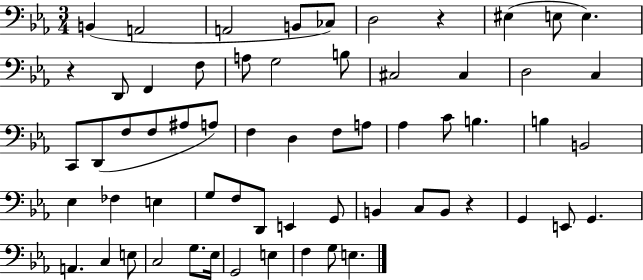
X:1
T:
M:3/4
L:1/8
K:Eb clef=bass
(=B,,2 =A,,4 | =A,,4 =B,, _C,) | D,4 z2 | (^E,2 =E, =E,3) |
z2 D,, F,,2 F, | =A, G,4 =B, | ^C,4 ^C,2 | D,4 C,2 |
C,, (D,, F, F, ^A, =A,) | F,2 D,2 F, =A, | A,2 C =B,3 | =B,2 =B,,4 |
E,2 _F,2 =E,2 | G, F, D,, =E,,2 G,, | =B,,2 C, =B,, z2 | G,,2 =E,, G,,3 |
=A,,3 C,2 =E, | C,4 G,3/2 E,/2 | G,,4 =E,2 | F,2 G, =E,3 |]